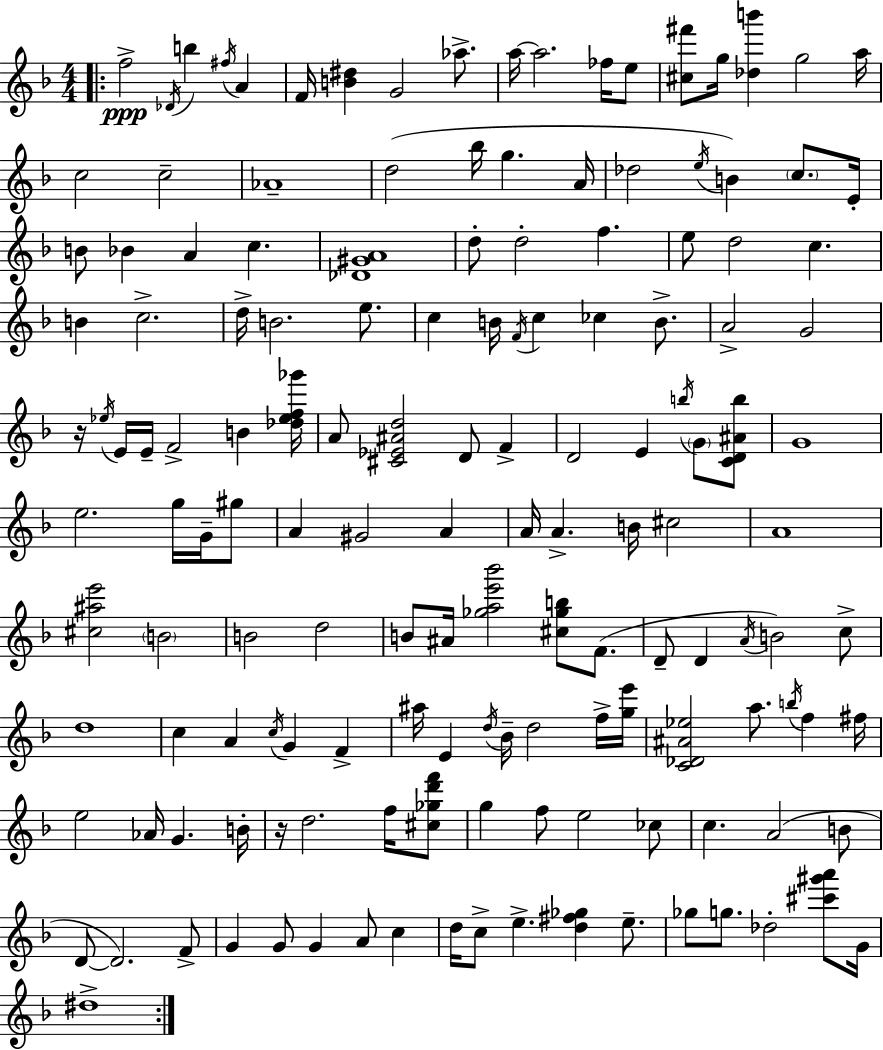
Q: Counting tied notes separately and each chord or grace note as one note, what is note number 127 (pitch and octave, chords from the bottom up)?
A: A4